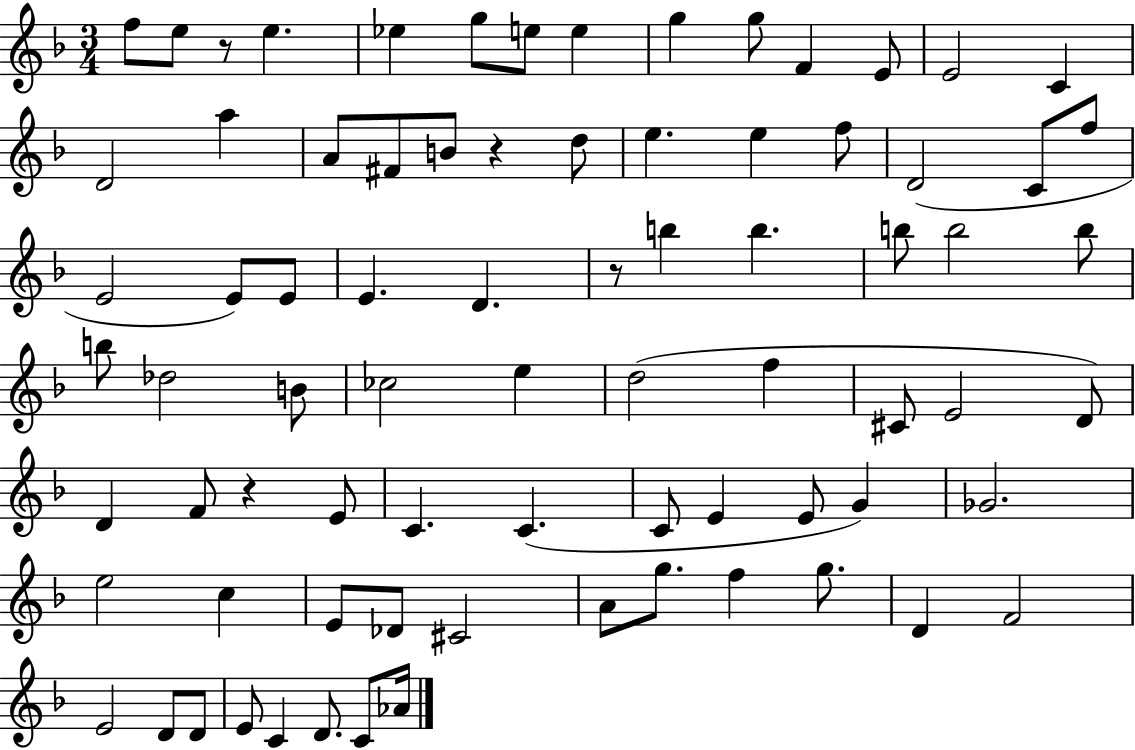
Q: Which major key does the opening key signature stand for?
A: F major